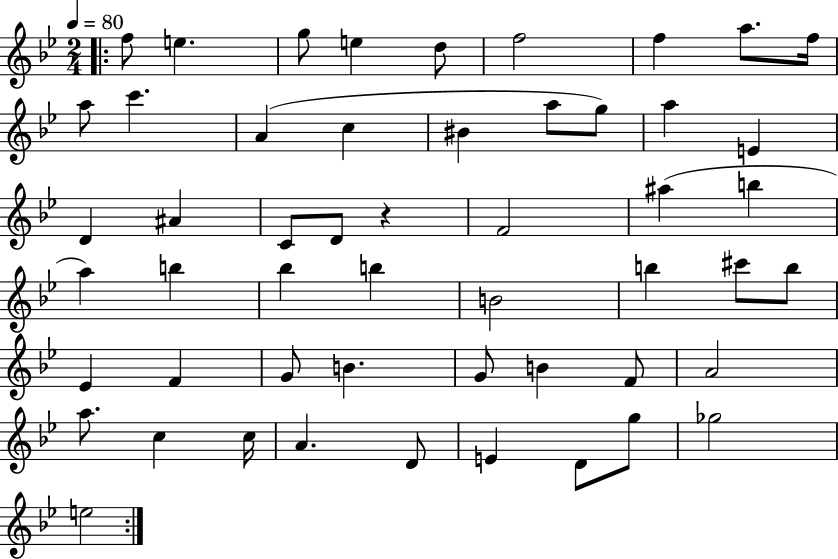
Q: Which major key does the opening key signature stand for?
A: Bb major